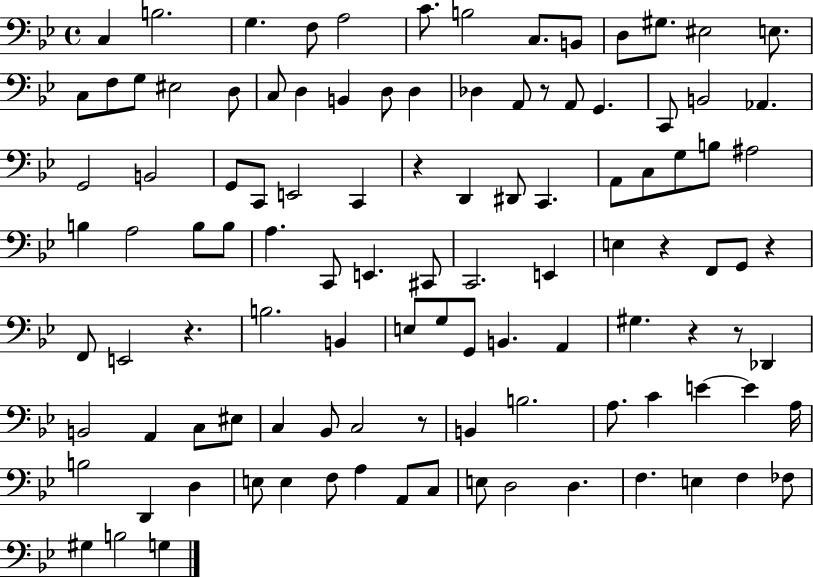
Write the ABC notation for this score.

X:1
T:
M:C
L:1/8
K:Bb clef=bass
C,2 =B,6 | G,3 F, A,4 | C3/2 =B,4 C,3/2 =B,, | D, ^G,3/2 ^E,4 =E,3/2 |
C, F, G, ^E,4 D, | C, D,2 =B,,2 D, D,2 | _D,2 A,, z A,, G,,3 | C,, =B,,4 _A,,3 |
G,,4 =B,,4 | G,, C,, =E,,4 C,,2 | z2 D,,2 ^D,, C,,3 | A,, C, G, =B, ^A,4 |
=B,2 A,4 =B, =B, | A,3 C,, =E,,3 ^C,, | C,,6 =E,,2 | =E,2 z2 F,, G,, z2 |
F,, =E,,4 z3 | =B,6 =B,,2 | =E, G, G,, =B,,3 A,,2 | ^G,3 z2 z _D,,2 |
=B,,4 A,,2 C, ^E, | C,2 B,, C,4 z | =B,,2 =B,6 | A,3/2 C2 =E2- =E2 A,/2 |
=B,4 D,,2 D,2 | =E, =E,2 F, A,2 A,, C, | =E, D,4 D,3 | F,3 =E,2 F,2 _F, |
^G,2 =B,4 =G,2 |]